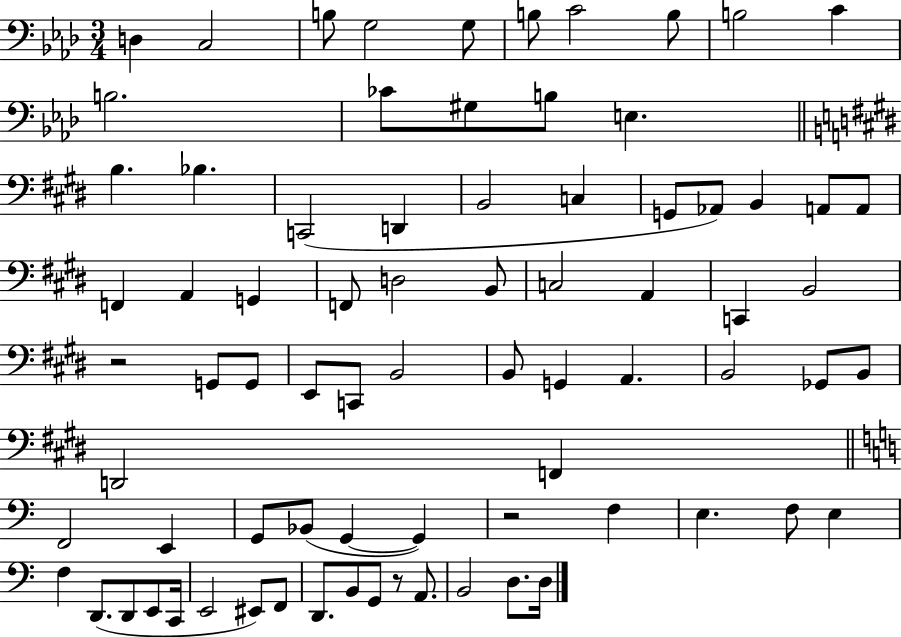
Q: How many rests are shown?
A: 3